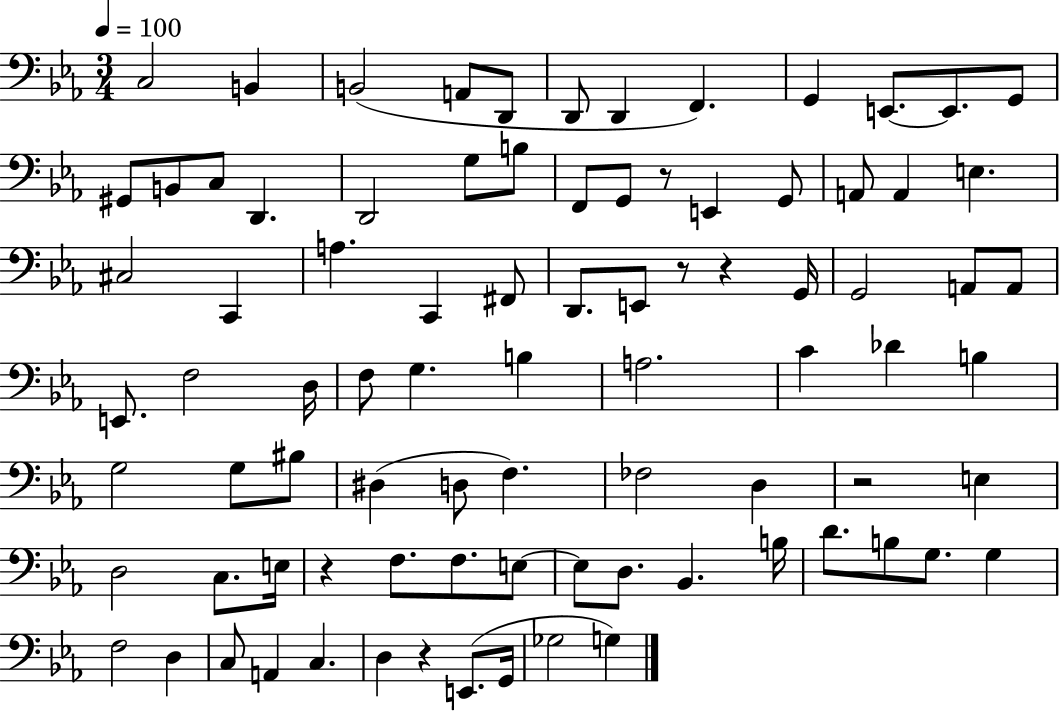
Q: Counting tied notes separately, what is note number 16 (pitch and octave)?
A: D2